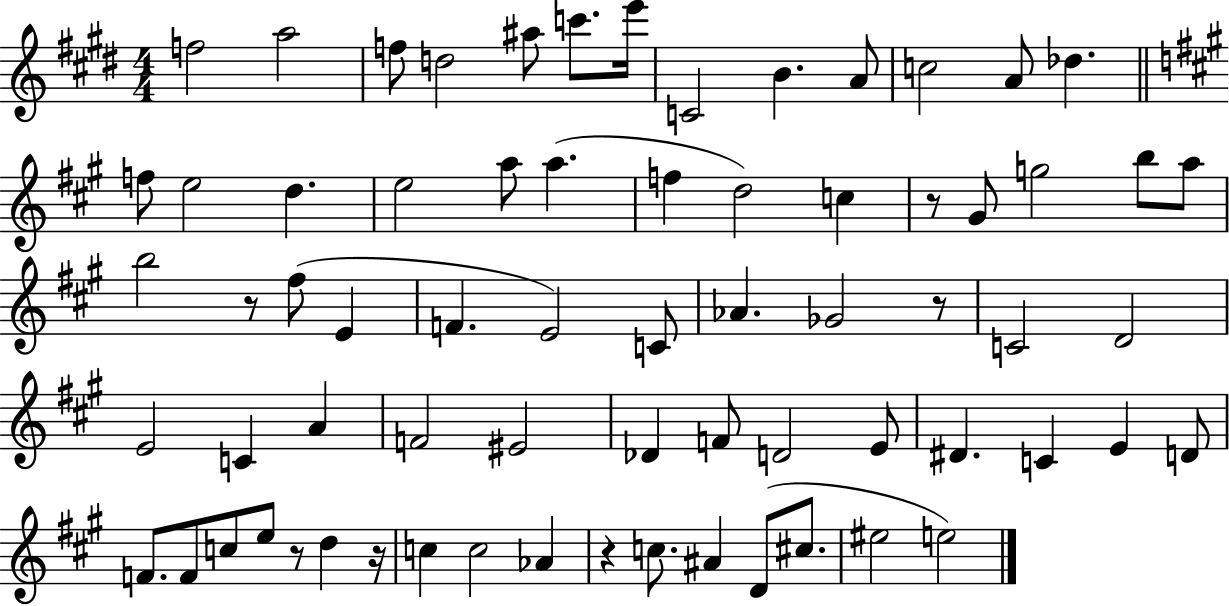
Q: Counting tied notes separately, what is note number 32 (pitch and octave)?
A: C4